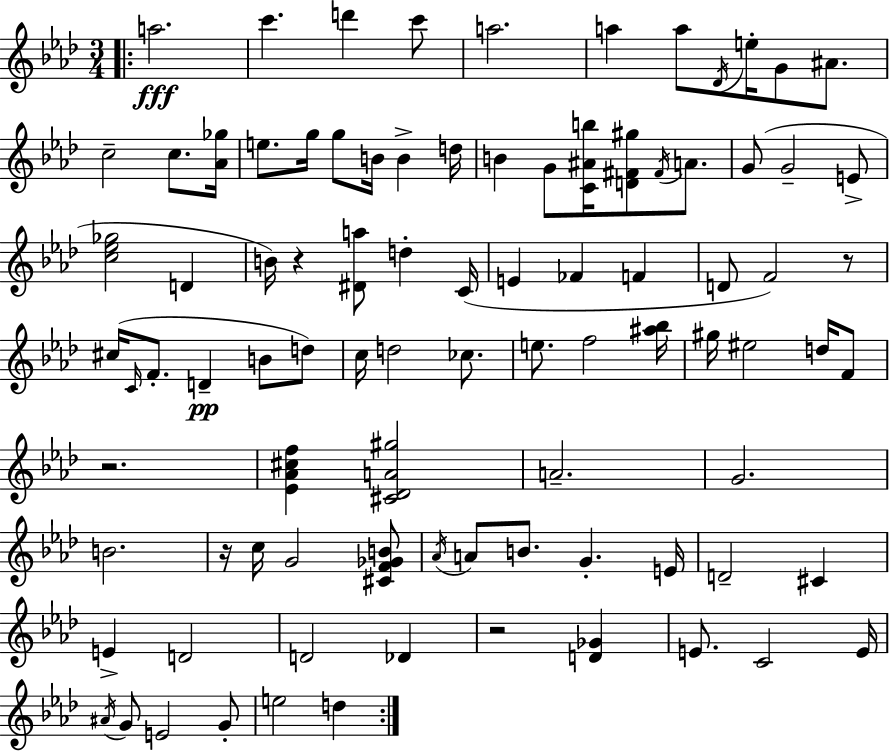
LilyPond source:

{
  \clef treble
  \numericTimeSignature
  \time 3/4
  \key f \minor
  \repeat volta 2 { \bar ".|:" a''2.\fff | c'''4. d'''4 c'''8 | a''2. | a''4 a''8 \acciaccatura { des'16 } e''16-. g'8 ais'8. | \break c''2-- c''8. <aes' ges''>16 | e''8. g''16 g''8 b'16 b'4-> d''16 | b'4 g'8 <c' ais' b''>16 <d' fis' gis''>8 \acciaccatura { fis'16 } a'8. | g'8( g'2-- e'8-> | \break <c'' ees'' ges''>2 d'4 | b'16) r4 <dis' a''>8 d''4-. c'16( | e'4 fes'4 f'4 | d'8 f'2) r8 | \break cis''16( \grace { c'16 } f'8.-. d'4--\pp b'8 d''8) | c''16 d''2 ces''8. | e''8. f''2 <ais'' bes''>16 | gis''16 eis''2 d''16 f'8 | \break r2. | <ees' aes' cis'' f''>4 <cis' des' a' gis''>2 | a'2.-- | g'2. | \break b'2. | r16 c''16 g'2 <cis' f' ges' b'>8 | \acciaccatura { aes'16 } a'8 b'8. g'4.-. e'16 | d'2-- cis'4 | \break e'4-> d'2 | d'2 des'4 | r2 <d' ges'>4 | e'8. c'2 e'16 | \break \acciaccatura { ais'16 } g'8 e'2 g'8-. | e''2 d''4 | }
}